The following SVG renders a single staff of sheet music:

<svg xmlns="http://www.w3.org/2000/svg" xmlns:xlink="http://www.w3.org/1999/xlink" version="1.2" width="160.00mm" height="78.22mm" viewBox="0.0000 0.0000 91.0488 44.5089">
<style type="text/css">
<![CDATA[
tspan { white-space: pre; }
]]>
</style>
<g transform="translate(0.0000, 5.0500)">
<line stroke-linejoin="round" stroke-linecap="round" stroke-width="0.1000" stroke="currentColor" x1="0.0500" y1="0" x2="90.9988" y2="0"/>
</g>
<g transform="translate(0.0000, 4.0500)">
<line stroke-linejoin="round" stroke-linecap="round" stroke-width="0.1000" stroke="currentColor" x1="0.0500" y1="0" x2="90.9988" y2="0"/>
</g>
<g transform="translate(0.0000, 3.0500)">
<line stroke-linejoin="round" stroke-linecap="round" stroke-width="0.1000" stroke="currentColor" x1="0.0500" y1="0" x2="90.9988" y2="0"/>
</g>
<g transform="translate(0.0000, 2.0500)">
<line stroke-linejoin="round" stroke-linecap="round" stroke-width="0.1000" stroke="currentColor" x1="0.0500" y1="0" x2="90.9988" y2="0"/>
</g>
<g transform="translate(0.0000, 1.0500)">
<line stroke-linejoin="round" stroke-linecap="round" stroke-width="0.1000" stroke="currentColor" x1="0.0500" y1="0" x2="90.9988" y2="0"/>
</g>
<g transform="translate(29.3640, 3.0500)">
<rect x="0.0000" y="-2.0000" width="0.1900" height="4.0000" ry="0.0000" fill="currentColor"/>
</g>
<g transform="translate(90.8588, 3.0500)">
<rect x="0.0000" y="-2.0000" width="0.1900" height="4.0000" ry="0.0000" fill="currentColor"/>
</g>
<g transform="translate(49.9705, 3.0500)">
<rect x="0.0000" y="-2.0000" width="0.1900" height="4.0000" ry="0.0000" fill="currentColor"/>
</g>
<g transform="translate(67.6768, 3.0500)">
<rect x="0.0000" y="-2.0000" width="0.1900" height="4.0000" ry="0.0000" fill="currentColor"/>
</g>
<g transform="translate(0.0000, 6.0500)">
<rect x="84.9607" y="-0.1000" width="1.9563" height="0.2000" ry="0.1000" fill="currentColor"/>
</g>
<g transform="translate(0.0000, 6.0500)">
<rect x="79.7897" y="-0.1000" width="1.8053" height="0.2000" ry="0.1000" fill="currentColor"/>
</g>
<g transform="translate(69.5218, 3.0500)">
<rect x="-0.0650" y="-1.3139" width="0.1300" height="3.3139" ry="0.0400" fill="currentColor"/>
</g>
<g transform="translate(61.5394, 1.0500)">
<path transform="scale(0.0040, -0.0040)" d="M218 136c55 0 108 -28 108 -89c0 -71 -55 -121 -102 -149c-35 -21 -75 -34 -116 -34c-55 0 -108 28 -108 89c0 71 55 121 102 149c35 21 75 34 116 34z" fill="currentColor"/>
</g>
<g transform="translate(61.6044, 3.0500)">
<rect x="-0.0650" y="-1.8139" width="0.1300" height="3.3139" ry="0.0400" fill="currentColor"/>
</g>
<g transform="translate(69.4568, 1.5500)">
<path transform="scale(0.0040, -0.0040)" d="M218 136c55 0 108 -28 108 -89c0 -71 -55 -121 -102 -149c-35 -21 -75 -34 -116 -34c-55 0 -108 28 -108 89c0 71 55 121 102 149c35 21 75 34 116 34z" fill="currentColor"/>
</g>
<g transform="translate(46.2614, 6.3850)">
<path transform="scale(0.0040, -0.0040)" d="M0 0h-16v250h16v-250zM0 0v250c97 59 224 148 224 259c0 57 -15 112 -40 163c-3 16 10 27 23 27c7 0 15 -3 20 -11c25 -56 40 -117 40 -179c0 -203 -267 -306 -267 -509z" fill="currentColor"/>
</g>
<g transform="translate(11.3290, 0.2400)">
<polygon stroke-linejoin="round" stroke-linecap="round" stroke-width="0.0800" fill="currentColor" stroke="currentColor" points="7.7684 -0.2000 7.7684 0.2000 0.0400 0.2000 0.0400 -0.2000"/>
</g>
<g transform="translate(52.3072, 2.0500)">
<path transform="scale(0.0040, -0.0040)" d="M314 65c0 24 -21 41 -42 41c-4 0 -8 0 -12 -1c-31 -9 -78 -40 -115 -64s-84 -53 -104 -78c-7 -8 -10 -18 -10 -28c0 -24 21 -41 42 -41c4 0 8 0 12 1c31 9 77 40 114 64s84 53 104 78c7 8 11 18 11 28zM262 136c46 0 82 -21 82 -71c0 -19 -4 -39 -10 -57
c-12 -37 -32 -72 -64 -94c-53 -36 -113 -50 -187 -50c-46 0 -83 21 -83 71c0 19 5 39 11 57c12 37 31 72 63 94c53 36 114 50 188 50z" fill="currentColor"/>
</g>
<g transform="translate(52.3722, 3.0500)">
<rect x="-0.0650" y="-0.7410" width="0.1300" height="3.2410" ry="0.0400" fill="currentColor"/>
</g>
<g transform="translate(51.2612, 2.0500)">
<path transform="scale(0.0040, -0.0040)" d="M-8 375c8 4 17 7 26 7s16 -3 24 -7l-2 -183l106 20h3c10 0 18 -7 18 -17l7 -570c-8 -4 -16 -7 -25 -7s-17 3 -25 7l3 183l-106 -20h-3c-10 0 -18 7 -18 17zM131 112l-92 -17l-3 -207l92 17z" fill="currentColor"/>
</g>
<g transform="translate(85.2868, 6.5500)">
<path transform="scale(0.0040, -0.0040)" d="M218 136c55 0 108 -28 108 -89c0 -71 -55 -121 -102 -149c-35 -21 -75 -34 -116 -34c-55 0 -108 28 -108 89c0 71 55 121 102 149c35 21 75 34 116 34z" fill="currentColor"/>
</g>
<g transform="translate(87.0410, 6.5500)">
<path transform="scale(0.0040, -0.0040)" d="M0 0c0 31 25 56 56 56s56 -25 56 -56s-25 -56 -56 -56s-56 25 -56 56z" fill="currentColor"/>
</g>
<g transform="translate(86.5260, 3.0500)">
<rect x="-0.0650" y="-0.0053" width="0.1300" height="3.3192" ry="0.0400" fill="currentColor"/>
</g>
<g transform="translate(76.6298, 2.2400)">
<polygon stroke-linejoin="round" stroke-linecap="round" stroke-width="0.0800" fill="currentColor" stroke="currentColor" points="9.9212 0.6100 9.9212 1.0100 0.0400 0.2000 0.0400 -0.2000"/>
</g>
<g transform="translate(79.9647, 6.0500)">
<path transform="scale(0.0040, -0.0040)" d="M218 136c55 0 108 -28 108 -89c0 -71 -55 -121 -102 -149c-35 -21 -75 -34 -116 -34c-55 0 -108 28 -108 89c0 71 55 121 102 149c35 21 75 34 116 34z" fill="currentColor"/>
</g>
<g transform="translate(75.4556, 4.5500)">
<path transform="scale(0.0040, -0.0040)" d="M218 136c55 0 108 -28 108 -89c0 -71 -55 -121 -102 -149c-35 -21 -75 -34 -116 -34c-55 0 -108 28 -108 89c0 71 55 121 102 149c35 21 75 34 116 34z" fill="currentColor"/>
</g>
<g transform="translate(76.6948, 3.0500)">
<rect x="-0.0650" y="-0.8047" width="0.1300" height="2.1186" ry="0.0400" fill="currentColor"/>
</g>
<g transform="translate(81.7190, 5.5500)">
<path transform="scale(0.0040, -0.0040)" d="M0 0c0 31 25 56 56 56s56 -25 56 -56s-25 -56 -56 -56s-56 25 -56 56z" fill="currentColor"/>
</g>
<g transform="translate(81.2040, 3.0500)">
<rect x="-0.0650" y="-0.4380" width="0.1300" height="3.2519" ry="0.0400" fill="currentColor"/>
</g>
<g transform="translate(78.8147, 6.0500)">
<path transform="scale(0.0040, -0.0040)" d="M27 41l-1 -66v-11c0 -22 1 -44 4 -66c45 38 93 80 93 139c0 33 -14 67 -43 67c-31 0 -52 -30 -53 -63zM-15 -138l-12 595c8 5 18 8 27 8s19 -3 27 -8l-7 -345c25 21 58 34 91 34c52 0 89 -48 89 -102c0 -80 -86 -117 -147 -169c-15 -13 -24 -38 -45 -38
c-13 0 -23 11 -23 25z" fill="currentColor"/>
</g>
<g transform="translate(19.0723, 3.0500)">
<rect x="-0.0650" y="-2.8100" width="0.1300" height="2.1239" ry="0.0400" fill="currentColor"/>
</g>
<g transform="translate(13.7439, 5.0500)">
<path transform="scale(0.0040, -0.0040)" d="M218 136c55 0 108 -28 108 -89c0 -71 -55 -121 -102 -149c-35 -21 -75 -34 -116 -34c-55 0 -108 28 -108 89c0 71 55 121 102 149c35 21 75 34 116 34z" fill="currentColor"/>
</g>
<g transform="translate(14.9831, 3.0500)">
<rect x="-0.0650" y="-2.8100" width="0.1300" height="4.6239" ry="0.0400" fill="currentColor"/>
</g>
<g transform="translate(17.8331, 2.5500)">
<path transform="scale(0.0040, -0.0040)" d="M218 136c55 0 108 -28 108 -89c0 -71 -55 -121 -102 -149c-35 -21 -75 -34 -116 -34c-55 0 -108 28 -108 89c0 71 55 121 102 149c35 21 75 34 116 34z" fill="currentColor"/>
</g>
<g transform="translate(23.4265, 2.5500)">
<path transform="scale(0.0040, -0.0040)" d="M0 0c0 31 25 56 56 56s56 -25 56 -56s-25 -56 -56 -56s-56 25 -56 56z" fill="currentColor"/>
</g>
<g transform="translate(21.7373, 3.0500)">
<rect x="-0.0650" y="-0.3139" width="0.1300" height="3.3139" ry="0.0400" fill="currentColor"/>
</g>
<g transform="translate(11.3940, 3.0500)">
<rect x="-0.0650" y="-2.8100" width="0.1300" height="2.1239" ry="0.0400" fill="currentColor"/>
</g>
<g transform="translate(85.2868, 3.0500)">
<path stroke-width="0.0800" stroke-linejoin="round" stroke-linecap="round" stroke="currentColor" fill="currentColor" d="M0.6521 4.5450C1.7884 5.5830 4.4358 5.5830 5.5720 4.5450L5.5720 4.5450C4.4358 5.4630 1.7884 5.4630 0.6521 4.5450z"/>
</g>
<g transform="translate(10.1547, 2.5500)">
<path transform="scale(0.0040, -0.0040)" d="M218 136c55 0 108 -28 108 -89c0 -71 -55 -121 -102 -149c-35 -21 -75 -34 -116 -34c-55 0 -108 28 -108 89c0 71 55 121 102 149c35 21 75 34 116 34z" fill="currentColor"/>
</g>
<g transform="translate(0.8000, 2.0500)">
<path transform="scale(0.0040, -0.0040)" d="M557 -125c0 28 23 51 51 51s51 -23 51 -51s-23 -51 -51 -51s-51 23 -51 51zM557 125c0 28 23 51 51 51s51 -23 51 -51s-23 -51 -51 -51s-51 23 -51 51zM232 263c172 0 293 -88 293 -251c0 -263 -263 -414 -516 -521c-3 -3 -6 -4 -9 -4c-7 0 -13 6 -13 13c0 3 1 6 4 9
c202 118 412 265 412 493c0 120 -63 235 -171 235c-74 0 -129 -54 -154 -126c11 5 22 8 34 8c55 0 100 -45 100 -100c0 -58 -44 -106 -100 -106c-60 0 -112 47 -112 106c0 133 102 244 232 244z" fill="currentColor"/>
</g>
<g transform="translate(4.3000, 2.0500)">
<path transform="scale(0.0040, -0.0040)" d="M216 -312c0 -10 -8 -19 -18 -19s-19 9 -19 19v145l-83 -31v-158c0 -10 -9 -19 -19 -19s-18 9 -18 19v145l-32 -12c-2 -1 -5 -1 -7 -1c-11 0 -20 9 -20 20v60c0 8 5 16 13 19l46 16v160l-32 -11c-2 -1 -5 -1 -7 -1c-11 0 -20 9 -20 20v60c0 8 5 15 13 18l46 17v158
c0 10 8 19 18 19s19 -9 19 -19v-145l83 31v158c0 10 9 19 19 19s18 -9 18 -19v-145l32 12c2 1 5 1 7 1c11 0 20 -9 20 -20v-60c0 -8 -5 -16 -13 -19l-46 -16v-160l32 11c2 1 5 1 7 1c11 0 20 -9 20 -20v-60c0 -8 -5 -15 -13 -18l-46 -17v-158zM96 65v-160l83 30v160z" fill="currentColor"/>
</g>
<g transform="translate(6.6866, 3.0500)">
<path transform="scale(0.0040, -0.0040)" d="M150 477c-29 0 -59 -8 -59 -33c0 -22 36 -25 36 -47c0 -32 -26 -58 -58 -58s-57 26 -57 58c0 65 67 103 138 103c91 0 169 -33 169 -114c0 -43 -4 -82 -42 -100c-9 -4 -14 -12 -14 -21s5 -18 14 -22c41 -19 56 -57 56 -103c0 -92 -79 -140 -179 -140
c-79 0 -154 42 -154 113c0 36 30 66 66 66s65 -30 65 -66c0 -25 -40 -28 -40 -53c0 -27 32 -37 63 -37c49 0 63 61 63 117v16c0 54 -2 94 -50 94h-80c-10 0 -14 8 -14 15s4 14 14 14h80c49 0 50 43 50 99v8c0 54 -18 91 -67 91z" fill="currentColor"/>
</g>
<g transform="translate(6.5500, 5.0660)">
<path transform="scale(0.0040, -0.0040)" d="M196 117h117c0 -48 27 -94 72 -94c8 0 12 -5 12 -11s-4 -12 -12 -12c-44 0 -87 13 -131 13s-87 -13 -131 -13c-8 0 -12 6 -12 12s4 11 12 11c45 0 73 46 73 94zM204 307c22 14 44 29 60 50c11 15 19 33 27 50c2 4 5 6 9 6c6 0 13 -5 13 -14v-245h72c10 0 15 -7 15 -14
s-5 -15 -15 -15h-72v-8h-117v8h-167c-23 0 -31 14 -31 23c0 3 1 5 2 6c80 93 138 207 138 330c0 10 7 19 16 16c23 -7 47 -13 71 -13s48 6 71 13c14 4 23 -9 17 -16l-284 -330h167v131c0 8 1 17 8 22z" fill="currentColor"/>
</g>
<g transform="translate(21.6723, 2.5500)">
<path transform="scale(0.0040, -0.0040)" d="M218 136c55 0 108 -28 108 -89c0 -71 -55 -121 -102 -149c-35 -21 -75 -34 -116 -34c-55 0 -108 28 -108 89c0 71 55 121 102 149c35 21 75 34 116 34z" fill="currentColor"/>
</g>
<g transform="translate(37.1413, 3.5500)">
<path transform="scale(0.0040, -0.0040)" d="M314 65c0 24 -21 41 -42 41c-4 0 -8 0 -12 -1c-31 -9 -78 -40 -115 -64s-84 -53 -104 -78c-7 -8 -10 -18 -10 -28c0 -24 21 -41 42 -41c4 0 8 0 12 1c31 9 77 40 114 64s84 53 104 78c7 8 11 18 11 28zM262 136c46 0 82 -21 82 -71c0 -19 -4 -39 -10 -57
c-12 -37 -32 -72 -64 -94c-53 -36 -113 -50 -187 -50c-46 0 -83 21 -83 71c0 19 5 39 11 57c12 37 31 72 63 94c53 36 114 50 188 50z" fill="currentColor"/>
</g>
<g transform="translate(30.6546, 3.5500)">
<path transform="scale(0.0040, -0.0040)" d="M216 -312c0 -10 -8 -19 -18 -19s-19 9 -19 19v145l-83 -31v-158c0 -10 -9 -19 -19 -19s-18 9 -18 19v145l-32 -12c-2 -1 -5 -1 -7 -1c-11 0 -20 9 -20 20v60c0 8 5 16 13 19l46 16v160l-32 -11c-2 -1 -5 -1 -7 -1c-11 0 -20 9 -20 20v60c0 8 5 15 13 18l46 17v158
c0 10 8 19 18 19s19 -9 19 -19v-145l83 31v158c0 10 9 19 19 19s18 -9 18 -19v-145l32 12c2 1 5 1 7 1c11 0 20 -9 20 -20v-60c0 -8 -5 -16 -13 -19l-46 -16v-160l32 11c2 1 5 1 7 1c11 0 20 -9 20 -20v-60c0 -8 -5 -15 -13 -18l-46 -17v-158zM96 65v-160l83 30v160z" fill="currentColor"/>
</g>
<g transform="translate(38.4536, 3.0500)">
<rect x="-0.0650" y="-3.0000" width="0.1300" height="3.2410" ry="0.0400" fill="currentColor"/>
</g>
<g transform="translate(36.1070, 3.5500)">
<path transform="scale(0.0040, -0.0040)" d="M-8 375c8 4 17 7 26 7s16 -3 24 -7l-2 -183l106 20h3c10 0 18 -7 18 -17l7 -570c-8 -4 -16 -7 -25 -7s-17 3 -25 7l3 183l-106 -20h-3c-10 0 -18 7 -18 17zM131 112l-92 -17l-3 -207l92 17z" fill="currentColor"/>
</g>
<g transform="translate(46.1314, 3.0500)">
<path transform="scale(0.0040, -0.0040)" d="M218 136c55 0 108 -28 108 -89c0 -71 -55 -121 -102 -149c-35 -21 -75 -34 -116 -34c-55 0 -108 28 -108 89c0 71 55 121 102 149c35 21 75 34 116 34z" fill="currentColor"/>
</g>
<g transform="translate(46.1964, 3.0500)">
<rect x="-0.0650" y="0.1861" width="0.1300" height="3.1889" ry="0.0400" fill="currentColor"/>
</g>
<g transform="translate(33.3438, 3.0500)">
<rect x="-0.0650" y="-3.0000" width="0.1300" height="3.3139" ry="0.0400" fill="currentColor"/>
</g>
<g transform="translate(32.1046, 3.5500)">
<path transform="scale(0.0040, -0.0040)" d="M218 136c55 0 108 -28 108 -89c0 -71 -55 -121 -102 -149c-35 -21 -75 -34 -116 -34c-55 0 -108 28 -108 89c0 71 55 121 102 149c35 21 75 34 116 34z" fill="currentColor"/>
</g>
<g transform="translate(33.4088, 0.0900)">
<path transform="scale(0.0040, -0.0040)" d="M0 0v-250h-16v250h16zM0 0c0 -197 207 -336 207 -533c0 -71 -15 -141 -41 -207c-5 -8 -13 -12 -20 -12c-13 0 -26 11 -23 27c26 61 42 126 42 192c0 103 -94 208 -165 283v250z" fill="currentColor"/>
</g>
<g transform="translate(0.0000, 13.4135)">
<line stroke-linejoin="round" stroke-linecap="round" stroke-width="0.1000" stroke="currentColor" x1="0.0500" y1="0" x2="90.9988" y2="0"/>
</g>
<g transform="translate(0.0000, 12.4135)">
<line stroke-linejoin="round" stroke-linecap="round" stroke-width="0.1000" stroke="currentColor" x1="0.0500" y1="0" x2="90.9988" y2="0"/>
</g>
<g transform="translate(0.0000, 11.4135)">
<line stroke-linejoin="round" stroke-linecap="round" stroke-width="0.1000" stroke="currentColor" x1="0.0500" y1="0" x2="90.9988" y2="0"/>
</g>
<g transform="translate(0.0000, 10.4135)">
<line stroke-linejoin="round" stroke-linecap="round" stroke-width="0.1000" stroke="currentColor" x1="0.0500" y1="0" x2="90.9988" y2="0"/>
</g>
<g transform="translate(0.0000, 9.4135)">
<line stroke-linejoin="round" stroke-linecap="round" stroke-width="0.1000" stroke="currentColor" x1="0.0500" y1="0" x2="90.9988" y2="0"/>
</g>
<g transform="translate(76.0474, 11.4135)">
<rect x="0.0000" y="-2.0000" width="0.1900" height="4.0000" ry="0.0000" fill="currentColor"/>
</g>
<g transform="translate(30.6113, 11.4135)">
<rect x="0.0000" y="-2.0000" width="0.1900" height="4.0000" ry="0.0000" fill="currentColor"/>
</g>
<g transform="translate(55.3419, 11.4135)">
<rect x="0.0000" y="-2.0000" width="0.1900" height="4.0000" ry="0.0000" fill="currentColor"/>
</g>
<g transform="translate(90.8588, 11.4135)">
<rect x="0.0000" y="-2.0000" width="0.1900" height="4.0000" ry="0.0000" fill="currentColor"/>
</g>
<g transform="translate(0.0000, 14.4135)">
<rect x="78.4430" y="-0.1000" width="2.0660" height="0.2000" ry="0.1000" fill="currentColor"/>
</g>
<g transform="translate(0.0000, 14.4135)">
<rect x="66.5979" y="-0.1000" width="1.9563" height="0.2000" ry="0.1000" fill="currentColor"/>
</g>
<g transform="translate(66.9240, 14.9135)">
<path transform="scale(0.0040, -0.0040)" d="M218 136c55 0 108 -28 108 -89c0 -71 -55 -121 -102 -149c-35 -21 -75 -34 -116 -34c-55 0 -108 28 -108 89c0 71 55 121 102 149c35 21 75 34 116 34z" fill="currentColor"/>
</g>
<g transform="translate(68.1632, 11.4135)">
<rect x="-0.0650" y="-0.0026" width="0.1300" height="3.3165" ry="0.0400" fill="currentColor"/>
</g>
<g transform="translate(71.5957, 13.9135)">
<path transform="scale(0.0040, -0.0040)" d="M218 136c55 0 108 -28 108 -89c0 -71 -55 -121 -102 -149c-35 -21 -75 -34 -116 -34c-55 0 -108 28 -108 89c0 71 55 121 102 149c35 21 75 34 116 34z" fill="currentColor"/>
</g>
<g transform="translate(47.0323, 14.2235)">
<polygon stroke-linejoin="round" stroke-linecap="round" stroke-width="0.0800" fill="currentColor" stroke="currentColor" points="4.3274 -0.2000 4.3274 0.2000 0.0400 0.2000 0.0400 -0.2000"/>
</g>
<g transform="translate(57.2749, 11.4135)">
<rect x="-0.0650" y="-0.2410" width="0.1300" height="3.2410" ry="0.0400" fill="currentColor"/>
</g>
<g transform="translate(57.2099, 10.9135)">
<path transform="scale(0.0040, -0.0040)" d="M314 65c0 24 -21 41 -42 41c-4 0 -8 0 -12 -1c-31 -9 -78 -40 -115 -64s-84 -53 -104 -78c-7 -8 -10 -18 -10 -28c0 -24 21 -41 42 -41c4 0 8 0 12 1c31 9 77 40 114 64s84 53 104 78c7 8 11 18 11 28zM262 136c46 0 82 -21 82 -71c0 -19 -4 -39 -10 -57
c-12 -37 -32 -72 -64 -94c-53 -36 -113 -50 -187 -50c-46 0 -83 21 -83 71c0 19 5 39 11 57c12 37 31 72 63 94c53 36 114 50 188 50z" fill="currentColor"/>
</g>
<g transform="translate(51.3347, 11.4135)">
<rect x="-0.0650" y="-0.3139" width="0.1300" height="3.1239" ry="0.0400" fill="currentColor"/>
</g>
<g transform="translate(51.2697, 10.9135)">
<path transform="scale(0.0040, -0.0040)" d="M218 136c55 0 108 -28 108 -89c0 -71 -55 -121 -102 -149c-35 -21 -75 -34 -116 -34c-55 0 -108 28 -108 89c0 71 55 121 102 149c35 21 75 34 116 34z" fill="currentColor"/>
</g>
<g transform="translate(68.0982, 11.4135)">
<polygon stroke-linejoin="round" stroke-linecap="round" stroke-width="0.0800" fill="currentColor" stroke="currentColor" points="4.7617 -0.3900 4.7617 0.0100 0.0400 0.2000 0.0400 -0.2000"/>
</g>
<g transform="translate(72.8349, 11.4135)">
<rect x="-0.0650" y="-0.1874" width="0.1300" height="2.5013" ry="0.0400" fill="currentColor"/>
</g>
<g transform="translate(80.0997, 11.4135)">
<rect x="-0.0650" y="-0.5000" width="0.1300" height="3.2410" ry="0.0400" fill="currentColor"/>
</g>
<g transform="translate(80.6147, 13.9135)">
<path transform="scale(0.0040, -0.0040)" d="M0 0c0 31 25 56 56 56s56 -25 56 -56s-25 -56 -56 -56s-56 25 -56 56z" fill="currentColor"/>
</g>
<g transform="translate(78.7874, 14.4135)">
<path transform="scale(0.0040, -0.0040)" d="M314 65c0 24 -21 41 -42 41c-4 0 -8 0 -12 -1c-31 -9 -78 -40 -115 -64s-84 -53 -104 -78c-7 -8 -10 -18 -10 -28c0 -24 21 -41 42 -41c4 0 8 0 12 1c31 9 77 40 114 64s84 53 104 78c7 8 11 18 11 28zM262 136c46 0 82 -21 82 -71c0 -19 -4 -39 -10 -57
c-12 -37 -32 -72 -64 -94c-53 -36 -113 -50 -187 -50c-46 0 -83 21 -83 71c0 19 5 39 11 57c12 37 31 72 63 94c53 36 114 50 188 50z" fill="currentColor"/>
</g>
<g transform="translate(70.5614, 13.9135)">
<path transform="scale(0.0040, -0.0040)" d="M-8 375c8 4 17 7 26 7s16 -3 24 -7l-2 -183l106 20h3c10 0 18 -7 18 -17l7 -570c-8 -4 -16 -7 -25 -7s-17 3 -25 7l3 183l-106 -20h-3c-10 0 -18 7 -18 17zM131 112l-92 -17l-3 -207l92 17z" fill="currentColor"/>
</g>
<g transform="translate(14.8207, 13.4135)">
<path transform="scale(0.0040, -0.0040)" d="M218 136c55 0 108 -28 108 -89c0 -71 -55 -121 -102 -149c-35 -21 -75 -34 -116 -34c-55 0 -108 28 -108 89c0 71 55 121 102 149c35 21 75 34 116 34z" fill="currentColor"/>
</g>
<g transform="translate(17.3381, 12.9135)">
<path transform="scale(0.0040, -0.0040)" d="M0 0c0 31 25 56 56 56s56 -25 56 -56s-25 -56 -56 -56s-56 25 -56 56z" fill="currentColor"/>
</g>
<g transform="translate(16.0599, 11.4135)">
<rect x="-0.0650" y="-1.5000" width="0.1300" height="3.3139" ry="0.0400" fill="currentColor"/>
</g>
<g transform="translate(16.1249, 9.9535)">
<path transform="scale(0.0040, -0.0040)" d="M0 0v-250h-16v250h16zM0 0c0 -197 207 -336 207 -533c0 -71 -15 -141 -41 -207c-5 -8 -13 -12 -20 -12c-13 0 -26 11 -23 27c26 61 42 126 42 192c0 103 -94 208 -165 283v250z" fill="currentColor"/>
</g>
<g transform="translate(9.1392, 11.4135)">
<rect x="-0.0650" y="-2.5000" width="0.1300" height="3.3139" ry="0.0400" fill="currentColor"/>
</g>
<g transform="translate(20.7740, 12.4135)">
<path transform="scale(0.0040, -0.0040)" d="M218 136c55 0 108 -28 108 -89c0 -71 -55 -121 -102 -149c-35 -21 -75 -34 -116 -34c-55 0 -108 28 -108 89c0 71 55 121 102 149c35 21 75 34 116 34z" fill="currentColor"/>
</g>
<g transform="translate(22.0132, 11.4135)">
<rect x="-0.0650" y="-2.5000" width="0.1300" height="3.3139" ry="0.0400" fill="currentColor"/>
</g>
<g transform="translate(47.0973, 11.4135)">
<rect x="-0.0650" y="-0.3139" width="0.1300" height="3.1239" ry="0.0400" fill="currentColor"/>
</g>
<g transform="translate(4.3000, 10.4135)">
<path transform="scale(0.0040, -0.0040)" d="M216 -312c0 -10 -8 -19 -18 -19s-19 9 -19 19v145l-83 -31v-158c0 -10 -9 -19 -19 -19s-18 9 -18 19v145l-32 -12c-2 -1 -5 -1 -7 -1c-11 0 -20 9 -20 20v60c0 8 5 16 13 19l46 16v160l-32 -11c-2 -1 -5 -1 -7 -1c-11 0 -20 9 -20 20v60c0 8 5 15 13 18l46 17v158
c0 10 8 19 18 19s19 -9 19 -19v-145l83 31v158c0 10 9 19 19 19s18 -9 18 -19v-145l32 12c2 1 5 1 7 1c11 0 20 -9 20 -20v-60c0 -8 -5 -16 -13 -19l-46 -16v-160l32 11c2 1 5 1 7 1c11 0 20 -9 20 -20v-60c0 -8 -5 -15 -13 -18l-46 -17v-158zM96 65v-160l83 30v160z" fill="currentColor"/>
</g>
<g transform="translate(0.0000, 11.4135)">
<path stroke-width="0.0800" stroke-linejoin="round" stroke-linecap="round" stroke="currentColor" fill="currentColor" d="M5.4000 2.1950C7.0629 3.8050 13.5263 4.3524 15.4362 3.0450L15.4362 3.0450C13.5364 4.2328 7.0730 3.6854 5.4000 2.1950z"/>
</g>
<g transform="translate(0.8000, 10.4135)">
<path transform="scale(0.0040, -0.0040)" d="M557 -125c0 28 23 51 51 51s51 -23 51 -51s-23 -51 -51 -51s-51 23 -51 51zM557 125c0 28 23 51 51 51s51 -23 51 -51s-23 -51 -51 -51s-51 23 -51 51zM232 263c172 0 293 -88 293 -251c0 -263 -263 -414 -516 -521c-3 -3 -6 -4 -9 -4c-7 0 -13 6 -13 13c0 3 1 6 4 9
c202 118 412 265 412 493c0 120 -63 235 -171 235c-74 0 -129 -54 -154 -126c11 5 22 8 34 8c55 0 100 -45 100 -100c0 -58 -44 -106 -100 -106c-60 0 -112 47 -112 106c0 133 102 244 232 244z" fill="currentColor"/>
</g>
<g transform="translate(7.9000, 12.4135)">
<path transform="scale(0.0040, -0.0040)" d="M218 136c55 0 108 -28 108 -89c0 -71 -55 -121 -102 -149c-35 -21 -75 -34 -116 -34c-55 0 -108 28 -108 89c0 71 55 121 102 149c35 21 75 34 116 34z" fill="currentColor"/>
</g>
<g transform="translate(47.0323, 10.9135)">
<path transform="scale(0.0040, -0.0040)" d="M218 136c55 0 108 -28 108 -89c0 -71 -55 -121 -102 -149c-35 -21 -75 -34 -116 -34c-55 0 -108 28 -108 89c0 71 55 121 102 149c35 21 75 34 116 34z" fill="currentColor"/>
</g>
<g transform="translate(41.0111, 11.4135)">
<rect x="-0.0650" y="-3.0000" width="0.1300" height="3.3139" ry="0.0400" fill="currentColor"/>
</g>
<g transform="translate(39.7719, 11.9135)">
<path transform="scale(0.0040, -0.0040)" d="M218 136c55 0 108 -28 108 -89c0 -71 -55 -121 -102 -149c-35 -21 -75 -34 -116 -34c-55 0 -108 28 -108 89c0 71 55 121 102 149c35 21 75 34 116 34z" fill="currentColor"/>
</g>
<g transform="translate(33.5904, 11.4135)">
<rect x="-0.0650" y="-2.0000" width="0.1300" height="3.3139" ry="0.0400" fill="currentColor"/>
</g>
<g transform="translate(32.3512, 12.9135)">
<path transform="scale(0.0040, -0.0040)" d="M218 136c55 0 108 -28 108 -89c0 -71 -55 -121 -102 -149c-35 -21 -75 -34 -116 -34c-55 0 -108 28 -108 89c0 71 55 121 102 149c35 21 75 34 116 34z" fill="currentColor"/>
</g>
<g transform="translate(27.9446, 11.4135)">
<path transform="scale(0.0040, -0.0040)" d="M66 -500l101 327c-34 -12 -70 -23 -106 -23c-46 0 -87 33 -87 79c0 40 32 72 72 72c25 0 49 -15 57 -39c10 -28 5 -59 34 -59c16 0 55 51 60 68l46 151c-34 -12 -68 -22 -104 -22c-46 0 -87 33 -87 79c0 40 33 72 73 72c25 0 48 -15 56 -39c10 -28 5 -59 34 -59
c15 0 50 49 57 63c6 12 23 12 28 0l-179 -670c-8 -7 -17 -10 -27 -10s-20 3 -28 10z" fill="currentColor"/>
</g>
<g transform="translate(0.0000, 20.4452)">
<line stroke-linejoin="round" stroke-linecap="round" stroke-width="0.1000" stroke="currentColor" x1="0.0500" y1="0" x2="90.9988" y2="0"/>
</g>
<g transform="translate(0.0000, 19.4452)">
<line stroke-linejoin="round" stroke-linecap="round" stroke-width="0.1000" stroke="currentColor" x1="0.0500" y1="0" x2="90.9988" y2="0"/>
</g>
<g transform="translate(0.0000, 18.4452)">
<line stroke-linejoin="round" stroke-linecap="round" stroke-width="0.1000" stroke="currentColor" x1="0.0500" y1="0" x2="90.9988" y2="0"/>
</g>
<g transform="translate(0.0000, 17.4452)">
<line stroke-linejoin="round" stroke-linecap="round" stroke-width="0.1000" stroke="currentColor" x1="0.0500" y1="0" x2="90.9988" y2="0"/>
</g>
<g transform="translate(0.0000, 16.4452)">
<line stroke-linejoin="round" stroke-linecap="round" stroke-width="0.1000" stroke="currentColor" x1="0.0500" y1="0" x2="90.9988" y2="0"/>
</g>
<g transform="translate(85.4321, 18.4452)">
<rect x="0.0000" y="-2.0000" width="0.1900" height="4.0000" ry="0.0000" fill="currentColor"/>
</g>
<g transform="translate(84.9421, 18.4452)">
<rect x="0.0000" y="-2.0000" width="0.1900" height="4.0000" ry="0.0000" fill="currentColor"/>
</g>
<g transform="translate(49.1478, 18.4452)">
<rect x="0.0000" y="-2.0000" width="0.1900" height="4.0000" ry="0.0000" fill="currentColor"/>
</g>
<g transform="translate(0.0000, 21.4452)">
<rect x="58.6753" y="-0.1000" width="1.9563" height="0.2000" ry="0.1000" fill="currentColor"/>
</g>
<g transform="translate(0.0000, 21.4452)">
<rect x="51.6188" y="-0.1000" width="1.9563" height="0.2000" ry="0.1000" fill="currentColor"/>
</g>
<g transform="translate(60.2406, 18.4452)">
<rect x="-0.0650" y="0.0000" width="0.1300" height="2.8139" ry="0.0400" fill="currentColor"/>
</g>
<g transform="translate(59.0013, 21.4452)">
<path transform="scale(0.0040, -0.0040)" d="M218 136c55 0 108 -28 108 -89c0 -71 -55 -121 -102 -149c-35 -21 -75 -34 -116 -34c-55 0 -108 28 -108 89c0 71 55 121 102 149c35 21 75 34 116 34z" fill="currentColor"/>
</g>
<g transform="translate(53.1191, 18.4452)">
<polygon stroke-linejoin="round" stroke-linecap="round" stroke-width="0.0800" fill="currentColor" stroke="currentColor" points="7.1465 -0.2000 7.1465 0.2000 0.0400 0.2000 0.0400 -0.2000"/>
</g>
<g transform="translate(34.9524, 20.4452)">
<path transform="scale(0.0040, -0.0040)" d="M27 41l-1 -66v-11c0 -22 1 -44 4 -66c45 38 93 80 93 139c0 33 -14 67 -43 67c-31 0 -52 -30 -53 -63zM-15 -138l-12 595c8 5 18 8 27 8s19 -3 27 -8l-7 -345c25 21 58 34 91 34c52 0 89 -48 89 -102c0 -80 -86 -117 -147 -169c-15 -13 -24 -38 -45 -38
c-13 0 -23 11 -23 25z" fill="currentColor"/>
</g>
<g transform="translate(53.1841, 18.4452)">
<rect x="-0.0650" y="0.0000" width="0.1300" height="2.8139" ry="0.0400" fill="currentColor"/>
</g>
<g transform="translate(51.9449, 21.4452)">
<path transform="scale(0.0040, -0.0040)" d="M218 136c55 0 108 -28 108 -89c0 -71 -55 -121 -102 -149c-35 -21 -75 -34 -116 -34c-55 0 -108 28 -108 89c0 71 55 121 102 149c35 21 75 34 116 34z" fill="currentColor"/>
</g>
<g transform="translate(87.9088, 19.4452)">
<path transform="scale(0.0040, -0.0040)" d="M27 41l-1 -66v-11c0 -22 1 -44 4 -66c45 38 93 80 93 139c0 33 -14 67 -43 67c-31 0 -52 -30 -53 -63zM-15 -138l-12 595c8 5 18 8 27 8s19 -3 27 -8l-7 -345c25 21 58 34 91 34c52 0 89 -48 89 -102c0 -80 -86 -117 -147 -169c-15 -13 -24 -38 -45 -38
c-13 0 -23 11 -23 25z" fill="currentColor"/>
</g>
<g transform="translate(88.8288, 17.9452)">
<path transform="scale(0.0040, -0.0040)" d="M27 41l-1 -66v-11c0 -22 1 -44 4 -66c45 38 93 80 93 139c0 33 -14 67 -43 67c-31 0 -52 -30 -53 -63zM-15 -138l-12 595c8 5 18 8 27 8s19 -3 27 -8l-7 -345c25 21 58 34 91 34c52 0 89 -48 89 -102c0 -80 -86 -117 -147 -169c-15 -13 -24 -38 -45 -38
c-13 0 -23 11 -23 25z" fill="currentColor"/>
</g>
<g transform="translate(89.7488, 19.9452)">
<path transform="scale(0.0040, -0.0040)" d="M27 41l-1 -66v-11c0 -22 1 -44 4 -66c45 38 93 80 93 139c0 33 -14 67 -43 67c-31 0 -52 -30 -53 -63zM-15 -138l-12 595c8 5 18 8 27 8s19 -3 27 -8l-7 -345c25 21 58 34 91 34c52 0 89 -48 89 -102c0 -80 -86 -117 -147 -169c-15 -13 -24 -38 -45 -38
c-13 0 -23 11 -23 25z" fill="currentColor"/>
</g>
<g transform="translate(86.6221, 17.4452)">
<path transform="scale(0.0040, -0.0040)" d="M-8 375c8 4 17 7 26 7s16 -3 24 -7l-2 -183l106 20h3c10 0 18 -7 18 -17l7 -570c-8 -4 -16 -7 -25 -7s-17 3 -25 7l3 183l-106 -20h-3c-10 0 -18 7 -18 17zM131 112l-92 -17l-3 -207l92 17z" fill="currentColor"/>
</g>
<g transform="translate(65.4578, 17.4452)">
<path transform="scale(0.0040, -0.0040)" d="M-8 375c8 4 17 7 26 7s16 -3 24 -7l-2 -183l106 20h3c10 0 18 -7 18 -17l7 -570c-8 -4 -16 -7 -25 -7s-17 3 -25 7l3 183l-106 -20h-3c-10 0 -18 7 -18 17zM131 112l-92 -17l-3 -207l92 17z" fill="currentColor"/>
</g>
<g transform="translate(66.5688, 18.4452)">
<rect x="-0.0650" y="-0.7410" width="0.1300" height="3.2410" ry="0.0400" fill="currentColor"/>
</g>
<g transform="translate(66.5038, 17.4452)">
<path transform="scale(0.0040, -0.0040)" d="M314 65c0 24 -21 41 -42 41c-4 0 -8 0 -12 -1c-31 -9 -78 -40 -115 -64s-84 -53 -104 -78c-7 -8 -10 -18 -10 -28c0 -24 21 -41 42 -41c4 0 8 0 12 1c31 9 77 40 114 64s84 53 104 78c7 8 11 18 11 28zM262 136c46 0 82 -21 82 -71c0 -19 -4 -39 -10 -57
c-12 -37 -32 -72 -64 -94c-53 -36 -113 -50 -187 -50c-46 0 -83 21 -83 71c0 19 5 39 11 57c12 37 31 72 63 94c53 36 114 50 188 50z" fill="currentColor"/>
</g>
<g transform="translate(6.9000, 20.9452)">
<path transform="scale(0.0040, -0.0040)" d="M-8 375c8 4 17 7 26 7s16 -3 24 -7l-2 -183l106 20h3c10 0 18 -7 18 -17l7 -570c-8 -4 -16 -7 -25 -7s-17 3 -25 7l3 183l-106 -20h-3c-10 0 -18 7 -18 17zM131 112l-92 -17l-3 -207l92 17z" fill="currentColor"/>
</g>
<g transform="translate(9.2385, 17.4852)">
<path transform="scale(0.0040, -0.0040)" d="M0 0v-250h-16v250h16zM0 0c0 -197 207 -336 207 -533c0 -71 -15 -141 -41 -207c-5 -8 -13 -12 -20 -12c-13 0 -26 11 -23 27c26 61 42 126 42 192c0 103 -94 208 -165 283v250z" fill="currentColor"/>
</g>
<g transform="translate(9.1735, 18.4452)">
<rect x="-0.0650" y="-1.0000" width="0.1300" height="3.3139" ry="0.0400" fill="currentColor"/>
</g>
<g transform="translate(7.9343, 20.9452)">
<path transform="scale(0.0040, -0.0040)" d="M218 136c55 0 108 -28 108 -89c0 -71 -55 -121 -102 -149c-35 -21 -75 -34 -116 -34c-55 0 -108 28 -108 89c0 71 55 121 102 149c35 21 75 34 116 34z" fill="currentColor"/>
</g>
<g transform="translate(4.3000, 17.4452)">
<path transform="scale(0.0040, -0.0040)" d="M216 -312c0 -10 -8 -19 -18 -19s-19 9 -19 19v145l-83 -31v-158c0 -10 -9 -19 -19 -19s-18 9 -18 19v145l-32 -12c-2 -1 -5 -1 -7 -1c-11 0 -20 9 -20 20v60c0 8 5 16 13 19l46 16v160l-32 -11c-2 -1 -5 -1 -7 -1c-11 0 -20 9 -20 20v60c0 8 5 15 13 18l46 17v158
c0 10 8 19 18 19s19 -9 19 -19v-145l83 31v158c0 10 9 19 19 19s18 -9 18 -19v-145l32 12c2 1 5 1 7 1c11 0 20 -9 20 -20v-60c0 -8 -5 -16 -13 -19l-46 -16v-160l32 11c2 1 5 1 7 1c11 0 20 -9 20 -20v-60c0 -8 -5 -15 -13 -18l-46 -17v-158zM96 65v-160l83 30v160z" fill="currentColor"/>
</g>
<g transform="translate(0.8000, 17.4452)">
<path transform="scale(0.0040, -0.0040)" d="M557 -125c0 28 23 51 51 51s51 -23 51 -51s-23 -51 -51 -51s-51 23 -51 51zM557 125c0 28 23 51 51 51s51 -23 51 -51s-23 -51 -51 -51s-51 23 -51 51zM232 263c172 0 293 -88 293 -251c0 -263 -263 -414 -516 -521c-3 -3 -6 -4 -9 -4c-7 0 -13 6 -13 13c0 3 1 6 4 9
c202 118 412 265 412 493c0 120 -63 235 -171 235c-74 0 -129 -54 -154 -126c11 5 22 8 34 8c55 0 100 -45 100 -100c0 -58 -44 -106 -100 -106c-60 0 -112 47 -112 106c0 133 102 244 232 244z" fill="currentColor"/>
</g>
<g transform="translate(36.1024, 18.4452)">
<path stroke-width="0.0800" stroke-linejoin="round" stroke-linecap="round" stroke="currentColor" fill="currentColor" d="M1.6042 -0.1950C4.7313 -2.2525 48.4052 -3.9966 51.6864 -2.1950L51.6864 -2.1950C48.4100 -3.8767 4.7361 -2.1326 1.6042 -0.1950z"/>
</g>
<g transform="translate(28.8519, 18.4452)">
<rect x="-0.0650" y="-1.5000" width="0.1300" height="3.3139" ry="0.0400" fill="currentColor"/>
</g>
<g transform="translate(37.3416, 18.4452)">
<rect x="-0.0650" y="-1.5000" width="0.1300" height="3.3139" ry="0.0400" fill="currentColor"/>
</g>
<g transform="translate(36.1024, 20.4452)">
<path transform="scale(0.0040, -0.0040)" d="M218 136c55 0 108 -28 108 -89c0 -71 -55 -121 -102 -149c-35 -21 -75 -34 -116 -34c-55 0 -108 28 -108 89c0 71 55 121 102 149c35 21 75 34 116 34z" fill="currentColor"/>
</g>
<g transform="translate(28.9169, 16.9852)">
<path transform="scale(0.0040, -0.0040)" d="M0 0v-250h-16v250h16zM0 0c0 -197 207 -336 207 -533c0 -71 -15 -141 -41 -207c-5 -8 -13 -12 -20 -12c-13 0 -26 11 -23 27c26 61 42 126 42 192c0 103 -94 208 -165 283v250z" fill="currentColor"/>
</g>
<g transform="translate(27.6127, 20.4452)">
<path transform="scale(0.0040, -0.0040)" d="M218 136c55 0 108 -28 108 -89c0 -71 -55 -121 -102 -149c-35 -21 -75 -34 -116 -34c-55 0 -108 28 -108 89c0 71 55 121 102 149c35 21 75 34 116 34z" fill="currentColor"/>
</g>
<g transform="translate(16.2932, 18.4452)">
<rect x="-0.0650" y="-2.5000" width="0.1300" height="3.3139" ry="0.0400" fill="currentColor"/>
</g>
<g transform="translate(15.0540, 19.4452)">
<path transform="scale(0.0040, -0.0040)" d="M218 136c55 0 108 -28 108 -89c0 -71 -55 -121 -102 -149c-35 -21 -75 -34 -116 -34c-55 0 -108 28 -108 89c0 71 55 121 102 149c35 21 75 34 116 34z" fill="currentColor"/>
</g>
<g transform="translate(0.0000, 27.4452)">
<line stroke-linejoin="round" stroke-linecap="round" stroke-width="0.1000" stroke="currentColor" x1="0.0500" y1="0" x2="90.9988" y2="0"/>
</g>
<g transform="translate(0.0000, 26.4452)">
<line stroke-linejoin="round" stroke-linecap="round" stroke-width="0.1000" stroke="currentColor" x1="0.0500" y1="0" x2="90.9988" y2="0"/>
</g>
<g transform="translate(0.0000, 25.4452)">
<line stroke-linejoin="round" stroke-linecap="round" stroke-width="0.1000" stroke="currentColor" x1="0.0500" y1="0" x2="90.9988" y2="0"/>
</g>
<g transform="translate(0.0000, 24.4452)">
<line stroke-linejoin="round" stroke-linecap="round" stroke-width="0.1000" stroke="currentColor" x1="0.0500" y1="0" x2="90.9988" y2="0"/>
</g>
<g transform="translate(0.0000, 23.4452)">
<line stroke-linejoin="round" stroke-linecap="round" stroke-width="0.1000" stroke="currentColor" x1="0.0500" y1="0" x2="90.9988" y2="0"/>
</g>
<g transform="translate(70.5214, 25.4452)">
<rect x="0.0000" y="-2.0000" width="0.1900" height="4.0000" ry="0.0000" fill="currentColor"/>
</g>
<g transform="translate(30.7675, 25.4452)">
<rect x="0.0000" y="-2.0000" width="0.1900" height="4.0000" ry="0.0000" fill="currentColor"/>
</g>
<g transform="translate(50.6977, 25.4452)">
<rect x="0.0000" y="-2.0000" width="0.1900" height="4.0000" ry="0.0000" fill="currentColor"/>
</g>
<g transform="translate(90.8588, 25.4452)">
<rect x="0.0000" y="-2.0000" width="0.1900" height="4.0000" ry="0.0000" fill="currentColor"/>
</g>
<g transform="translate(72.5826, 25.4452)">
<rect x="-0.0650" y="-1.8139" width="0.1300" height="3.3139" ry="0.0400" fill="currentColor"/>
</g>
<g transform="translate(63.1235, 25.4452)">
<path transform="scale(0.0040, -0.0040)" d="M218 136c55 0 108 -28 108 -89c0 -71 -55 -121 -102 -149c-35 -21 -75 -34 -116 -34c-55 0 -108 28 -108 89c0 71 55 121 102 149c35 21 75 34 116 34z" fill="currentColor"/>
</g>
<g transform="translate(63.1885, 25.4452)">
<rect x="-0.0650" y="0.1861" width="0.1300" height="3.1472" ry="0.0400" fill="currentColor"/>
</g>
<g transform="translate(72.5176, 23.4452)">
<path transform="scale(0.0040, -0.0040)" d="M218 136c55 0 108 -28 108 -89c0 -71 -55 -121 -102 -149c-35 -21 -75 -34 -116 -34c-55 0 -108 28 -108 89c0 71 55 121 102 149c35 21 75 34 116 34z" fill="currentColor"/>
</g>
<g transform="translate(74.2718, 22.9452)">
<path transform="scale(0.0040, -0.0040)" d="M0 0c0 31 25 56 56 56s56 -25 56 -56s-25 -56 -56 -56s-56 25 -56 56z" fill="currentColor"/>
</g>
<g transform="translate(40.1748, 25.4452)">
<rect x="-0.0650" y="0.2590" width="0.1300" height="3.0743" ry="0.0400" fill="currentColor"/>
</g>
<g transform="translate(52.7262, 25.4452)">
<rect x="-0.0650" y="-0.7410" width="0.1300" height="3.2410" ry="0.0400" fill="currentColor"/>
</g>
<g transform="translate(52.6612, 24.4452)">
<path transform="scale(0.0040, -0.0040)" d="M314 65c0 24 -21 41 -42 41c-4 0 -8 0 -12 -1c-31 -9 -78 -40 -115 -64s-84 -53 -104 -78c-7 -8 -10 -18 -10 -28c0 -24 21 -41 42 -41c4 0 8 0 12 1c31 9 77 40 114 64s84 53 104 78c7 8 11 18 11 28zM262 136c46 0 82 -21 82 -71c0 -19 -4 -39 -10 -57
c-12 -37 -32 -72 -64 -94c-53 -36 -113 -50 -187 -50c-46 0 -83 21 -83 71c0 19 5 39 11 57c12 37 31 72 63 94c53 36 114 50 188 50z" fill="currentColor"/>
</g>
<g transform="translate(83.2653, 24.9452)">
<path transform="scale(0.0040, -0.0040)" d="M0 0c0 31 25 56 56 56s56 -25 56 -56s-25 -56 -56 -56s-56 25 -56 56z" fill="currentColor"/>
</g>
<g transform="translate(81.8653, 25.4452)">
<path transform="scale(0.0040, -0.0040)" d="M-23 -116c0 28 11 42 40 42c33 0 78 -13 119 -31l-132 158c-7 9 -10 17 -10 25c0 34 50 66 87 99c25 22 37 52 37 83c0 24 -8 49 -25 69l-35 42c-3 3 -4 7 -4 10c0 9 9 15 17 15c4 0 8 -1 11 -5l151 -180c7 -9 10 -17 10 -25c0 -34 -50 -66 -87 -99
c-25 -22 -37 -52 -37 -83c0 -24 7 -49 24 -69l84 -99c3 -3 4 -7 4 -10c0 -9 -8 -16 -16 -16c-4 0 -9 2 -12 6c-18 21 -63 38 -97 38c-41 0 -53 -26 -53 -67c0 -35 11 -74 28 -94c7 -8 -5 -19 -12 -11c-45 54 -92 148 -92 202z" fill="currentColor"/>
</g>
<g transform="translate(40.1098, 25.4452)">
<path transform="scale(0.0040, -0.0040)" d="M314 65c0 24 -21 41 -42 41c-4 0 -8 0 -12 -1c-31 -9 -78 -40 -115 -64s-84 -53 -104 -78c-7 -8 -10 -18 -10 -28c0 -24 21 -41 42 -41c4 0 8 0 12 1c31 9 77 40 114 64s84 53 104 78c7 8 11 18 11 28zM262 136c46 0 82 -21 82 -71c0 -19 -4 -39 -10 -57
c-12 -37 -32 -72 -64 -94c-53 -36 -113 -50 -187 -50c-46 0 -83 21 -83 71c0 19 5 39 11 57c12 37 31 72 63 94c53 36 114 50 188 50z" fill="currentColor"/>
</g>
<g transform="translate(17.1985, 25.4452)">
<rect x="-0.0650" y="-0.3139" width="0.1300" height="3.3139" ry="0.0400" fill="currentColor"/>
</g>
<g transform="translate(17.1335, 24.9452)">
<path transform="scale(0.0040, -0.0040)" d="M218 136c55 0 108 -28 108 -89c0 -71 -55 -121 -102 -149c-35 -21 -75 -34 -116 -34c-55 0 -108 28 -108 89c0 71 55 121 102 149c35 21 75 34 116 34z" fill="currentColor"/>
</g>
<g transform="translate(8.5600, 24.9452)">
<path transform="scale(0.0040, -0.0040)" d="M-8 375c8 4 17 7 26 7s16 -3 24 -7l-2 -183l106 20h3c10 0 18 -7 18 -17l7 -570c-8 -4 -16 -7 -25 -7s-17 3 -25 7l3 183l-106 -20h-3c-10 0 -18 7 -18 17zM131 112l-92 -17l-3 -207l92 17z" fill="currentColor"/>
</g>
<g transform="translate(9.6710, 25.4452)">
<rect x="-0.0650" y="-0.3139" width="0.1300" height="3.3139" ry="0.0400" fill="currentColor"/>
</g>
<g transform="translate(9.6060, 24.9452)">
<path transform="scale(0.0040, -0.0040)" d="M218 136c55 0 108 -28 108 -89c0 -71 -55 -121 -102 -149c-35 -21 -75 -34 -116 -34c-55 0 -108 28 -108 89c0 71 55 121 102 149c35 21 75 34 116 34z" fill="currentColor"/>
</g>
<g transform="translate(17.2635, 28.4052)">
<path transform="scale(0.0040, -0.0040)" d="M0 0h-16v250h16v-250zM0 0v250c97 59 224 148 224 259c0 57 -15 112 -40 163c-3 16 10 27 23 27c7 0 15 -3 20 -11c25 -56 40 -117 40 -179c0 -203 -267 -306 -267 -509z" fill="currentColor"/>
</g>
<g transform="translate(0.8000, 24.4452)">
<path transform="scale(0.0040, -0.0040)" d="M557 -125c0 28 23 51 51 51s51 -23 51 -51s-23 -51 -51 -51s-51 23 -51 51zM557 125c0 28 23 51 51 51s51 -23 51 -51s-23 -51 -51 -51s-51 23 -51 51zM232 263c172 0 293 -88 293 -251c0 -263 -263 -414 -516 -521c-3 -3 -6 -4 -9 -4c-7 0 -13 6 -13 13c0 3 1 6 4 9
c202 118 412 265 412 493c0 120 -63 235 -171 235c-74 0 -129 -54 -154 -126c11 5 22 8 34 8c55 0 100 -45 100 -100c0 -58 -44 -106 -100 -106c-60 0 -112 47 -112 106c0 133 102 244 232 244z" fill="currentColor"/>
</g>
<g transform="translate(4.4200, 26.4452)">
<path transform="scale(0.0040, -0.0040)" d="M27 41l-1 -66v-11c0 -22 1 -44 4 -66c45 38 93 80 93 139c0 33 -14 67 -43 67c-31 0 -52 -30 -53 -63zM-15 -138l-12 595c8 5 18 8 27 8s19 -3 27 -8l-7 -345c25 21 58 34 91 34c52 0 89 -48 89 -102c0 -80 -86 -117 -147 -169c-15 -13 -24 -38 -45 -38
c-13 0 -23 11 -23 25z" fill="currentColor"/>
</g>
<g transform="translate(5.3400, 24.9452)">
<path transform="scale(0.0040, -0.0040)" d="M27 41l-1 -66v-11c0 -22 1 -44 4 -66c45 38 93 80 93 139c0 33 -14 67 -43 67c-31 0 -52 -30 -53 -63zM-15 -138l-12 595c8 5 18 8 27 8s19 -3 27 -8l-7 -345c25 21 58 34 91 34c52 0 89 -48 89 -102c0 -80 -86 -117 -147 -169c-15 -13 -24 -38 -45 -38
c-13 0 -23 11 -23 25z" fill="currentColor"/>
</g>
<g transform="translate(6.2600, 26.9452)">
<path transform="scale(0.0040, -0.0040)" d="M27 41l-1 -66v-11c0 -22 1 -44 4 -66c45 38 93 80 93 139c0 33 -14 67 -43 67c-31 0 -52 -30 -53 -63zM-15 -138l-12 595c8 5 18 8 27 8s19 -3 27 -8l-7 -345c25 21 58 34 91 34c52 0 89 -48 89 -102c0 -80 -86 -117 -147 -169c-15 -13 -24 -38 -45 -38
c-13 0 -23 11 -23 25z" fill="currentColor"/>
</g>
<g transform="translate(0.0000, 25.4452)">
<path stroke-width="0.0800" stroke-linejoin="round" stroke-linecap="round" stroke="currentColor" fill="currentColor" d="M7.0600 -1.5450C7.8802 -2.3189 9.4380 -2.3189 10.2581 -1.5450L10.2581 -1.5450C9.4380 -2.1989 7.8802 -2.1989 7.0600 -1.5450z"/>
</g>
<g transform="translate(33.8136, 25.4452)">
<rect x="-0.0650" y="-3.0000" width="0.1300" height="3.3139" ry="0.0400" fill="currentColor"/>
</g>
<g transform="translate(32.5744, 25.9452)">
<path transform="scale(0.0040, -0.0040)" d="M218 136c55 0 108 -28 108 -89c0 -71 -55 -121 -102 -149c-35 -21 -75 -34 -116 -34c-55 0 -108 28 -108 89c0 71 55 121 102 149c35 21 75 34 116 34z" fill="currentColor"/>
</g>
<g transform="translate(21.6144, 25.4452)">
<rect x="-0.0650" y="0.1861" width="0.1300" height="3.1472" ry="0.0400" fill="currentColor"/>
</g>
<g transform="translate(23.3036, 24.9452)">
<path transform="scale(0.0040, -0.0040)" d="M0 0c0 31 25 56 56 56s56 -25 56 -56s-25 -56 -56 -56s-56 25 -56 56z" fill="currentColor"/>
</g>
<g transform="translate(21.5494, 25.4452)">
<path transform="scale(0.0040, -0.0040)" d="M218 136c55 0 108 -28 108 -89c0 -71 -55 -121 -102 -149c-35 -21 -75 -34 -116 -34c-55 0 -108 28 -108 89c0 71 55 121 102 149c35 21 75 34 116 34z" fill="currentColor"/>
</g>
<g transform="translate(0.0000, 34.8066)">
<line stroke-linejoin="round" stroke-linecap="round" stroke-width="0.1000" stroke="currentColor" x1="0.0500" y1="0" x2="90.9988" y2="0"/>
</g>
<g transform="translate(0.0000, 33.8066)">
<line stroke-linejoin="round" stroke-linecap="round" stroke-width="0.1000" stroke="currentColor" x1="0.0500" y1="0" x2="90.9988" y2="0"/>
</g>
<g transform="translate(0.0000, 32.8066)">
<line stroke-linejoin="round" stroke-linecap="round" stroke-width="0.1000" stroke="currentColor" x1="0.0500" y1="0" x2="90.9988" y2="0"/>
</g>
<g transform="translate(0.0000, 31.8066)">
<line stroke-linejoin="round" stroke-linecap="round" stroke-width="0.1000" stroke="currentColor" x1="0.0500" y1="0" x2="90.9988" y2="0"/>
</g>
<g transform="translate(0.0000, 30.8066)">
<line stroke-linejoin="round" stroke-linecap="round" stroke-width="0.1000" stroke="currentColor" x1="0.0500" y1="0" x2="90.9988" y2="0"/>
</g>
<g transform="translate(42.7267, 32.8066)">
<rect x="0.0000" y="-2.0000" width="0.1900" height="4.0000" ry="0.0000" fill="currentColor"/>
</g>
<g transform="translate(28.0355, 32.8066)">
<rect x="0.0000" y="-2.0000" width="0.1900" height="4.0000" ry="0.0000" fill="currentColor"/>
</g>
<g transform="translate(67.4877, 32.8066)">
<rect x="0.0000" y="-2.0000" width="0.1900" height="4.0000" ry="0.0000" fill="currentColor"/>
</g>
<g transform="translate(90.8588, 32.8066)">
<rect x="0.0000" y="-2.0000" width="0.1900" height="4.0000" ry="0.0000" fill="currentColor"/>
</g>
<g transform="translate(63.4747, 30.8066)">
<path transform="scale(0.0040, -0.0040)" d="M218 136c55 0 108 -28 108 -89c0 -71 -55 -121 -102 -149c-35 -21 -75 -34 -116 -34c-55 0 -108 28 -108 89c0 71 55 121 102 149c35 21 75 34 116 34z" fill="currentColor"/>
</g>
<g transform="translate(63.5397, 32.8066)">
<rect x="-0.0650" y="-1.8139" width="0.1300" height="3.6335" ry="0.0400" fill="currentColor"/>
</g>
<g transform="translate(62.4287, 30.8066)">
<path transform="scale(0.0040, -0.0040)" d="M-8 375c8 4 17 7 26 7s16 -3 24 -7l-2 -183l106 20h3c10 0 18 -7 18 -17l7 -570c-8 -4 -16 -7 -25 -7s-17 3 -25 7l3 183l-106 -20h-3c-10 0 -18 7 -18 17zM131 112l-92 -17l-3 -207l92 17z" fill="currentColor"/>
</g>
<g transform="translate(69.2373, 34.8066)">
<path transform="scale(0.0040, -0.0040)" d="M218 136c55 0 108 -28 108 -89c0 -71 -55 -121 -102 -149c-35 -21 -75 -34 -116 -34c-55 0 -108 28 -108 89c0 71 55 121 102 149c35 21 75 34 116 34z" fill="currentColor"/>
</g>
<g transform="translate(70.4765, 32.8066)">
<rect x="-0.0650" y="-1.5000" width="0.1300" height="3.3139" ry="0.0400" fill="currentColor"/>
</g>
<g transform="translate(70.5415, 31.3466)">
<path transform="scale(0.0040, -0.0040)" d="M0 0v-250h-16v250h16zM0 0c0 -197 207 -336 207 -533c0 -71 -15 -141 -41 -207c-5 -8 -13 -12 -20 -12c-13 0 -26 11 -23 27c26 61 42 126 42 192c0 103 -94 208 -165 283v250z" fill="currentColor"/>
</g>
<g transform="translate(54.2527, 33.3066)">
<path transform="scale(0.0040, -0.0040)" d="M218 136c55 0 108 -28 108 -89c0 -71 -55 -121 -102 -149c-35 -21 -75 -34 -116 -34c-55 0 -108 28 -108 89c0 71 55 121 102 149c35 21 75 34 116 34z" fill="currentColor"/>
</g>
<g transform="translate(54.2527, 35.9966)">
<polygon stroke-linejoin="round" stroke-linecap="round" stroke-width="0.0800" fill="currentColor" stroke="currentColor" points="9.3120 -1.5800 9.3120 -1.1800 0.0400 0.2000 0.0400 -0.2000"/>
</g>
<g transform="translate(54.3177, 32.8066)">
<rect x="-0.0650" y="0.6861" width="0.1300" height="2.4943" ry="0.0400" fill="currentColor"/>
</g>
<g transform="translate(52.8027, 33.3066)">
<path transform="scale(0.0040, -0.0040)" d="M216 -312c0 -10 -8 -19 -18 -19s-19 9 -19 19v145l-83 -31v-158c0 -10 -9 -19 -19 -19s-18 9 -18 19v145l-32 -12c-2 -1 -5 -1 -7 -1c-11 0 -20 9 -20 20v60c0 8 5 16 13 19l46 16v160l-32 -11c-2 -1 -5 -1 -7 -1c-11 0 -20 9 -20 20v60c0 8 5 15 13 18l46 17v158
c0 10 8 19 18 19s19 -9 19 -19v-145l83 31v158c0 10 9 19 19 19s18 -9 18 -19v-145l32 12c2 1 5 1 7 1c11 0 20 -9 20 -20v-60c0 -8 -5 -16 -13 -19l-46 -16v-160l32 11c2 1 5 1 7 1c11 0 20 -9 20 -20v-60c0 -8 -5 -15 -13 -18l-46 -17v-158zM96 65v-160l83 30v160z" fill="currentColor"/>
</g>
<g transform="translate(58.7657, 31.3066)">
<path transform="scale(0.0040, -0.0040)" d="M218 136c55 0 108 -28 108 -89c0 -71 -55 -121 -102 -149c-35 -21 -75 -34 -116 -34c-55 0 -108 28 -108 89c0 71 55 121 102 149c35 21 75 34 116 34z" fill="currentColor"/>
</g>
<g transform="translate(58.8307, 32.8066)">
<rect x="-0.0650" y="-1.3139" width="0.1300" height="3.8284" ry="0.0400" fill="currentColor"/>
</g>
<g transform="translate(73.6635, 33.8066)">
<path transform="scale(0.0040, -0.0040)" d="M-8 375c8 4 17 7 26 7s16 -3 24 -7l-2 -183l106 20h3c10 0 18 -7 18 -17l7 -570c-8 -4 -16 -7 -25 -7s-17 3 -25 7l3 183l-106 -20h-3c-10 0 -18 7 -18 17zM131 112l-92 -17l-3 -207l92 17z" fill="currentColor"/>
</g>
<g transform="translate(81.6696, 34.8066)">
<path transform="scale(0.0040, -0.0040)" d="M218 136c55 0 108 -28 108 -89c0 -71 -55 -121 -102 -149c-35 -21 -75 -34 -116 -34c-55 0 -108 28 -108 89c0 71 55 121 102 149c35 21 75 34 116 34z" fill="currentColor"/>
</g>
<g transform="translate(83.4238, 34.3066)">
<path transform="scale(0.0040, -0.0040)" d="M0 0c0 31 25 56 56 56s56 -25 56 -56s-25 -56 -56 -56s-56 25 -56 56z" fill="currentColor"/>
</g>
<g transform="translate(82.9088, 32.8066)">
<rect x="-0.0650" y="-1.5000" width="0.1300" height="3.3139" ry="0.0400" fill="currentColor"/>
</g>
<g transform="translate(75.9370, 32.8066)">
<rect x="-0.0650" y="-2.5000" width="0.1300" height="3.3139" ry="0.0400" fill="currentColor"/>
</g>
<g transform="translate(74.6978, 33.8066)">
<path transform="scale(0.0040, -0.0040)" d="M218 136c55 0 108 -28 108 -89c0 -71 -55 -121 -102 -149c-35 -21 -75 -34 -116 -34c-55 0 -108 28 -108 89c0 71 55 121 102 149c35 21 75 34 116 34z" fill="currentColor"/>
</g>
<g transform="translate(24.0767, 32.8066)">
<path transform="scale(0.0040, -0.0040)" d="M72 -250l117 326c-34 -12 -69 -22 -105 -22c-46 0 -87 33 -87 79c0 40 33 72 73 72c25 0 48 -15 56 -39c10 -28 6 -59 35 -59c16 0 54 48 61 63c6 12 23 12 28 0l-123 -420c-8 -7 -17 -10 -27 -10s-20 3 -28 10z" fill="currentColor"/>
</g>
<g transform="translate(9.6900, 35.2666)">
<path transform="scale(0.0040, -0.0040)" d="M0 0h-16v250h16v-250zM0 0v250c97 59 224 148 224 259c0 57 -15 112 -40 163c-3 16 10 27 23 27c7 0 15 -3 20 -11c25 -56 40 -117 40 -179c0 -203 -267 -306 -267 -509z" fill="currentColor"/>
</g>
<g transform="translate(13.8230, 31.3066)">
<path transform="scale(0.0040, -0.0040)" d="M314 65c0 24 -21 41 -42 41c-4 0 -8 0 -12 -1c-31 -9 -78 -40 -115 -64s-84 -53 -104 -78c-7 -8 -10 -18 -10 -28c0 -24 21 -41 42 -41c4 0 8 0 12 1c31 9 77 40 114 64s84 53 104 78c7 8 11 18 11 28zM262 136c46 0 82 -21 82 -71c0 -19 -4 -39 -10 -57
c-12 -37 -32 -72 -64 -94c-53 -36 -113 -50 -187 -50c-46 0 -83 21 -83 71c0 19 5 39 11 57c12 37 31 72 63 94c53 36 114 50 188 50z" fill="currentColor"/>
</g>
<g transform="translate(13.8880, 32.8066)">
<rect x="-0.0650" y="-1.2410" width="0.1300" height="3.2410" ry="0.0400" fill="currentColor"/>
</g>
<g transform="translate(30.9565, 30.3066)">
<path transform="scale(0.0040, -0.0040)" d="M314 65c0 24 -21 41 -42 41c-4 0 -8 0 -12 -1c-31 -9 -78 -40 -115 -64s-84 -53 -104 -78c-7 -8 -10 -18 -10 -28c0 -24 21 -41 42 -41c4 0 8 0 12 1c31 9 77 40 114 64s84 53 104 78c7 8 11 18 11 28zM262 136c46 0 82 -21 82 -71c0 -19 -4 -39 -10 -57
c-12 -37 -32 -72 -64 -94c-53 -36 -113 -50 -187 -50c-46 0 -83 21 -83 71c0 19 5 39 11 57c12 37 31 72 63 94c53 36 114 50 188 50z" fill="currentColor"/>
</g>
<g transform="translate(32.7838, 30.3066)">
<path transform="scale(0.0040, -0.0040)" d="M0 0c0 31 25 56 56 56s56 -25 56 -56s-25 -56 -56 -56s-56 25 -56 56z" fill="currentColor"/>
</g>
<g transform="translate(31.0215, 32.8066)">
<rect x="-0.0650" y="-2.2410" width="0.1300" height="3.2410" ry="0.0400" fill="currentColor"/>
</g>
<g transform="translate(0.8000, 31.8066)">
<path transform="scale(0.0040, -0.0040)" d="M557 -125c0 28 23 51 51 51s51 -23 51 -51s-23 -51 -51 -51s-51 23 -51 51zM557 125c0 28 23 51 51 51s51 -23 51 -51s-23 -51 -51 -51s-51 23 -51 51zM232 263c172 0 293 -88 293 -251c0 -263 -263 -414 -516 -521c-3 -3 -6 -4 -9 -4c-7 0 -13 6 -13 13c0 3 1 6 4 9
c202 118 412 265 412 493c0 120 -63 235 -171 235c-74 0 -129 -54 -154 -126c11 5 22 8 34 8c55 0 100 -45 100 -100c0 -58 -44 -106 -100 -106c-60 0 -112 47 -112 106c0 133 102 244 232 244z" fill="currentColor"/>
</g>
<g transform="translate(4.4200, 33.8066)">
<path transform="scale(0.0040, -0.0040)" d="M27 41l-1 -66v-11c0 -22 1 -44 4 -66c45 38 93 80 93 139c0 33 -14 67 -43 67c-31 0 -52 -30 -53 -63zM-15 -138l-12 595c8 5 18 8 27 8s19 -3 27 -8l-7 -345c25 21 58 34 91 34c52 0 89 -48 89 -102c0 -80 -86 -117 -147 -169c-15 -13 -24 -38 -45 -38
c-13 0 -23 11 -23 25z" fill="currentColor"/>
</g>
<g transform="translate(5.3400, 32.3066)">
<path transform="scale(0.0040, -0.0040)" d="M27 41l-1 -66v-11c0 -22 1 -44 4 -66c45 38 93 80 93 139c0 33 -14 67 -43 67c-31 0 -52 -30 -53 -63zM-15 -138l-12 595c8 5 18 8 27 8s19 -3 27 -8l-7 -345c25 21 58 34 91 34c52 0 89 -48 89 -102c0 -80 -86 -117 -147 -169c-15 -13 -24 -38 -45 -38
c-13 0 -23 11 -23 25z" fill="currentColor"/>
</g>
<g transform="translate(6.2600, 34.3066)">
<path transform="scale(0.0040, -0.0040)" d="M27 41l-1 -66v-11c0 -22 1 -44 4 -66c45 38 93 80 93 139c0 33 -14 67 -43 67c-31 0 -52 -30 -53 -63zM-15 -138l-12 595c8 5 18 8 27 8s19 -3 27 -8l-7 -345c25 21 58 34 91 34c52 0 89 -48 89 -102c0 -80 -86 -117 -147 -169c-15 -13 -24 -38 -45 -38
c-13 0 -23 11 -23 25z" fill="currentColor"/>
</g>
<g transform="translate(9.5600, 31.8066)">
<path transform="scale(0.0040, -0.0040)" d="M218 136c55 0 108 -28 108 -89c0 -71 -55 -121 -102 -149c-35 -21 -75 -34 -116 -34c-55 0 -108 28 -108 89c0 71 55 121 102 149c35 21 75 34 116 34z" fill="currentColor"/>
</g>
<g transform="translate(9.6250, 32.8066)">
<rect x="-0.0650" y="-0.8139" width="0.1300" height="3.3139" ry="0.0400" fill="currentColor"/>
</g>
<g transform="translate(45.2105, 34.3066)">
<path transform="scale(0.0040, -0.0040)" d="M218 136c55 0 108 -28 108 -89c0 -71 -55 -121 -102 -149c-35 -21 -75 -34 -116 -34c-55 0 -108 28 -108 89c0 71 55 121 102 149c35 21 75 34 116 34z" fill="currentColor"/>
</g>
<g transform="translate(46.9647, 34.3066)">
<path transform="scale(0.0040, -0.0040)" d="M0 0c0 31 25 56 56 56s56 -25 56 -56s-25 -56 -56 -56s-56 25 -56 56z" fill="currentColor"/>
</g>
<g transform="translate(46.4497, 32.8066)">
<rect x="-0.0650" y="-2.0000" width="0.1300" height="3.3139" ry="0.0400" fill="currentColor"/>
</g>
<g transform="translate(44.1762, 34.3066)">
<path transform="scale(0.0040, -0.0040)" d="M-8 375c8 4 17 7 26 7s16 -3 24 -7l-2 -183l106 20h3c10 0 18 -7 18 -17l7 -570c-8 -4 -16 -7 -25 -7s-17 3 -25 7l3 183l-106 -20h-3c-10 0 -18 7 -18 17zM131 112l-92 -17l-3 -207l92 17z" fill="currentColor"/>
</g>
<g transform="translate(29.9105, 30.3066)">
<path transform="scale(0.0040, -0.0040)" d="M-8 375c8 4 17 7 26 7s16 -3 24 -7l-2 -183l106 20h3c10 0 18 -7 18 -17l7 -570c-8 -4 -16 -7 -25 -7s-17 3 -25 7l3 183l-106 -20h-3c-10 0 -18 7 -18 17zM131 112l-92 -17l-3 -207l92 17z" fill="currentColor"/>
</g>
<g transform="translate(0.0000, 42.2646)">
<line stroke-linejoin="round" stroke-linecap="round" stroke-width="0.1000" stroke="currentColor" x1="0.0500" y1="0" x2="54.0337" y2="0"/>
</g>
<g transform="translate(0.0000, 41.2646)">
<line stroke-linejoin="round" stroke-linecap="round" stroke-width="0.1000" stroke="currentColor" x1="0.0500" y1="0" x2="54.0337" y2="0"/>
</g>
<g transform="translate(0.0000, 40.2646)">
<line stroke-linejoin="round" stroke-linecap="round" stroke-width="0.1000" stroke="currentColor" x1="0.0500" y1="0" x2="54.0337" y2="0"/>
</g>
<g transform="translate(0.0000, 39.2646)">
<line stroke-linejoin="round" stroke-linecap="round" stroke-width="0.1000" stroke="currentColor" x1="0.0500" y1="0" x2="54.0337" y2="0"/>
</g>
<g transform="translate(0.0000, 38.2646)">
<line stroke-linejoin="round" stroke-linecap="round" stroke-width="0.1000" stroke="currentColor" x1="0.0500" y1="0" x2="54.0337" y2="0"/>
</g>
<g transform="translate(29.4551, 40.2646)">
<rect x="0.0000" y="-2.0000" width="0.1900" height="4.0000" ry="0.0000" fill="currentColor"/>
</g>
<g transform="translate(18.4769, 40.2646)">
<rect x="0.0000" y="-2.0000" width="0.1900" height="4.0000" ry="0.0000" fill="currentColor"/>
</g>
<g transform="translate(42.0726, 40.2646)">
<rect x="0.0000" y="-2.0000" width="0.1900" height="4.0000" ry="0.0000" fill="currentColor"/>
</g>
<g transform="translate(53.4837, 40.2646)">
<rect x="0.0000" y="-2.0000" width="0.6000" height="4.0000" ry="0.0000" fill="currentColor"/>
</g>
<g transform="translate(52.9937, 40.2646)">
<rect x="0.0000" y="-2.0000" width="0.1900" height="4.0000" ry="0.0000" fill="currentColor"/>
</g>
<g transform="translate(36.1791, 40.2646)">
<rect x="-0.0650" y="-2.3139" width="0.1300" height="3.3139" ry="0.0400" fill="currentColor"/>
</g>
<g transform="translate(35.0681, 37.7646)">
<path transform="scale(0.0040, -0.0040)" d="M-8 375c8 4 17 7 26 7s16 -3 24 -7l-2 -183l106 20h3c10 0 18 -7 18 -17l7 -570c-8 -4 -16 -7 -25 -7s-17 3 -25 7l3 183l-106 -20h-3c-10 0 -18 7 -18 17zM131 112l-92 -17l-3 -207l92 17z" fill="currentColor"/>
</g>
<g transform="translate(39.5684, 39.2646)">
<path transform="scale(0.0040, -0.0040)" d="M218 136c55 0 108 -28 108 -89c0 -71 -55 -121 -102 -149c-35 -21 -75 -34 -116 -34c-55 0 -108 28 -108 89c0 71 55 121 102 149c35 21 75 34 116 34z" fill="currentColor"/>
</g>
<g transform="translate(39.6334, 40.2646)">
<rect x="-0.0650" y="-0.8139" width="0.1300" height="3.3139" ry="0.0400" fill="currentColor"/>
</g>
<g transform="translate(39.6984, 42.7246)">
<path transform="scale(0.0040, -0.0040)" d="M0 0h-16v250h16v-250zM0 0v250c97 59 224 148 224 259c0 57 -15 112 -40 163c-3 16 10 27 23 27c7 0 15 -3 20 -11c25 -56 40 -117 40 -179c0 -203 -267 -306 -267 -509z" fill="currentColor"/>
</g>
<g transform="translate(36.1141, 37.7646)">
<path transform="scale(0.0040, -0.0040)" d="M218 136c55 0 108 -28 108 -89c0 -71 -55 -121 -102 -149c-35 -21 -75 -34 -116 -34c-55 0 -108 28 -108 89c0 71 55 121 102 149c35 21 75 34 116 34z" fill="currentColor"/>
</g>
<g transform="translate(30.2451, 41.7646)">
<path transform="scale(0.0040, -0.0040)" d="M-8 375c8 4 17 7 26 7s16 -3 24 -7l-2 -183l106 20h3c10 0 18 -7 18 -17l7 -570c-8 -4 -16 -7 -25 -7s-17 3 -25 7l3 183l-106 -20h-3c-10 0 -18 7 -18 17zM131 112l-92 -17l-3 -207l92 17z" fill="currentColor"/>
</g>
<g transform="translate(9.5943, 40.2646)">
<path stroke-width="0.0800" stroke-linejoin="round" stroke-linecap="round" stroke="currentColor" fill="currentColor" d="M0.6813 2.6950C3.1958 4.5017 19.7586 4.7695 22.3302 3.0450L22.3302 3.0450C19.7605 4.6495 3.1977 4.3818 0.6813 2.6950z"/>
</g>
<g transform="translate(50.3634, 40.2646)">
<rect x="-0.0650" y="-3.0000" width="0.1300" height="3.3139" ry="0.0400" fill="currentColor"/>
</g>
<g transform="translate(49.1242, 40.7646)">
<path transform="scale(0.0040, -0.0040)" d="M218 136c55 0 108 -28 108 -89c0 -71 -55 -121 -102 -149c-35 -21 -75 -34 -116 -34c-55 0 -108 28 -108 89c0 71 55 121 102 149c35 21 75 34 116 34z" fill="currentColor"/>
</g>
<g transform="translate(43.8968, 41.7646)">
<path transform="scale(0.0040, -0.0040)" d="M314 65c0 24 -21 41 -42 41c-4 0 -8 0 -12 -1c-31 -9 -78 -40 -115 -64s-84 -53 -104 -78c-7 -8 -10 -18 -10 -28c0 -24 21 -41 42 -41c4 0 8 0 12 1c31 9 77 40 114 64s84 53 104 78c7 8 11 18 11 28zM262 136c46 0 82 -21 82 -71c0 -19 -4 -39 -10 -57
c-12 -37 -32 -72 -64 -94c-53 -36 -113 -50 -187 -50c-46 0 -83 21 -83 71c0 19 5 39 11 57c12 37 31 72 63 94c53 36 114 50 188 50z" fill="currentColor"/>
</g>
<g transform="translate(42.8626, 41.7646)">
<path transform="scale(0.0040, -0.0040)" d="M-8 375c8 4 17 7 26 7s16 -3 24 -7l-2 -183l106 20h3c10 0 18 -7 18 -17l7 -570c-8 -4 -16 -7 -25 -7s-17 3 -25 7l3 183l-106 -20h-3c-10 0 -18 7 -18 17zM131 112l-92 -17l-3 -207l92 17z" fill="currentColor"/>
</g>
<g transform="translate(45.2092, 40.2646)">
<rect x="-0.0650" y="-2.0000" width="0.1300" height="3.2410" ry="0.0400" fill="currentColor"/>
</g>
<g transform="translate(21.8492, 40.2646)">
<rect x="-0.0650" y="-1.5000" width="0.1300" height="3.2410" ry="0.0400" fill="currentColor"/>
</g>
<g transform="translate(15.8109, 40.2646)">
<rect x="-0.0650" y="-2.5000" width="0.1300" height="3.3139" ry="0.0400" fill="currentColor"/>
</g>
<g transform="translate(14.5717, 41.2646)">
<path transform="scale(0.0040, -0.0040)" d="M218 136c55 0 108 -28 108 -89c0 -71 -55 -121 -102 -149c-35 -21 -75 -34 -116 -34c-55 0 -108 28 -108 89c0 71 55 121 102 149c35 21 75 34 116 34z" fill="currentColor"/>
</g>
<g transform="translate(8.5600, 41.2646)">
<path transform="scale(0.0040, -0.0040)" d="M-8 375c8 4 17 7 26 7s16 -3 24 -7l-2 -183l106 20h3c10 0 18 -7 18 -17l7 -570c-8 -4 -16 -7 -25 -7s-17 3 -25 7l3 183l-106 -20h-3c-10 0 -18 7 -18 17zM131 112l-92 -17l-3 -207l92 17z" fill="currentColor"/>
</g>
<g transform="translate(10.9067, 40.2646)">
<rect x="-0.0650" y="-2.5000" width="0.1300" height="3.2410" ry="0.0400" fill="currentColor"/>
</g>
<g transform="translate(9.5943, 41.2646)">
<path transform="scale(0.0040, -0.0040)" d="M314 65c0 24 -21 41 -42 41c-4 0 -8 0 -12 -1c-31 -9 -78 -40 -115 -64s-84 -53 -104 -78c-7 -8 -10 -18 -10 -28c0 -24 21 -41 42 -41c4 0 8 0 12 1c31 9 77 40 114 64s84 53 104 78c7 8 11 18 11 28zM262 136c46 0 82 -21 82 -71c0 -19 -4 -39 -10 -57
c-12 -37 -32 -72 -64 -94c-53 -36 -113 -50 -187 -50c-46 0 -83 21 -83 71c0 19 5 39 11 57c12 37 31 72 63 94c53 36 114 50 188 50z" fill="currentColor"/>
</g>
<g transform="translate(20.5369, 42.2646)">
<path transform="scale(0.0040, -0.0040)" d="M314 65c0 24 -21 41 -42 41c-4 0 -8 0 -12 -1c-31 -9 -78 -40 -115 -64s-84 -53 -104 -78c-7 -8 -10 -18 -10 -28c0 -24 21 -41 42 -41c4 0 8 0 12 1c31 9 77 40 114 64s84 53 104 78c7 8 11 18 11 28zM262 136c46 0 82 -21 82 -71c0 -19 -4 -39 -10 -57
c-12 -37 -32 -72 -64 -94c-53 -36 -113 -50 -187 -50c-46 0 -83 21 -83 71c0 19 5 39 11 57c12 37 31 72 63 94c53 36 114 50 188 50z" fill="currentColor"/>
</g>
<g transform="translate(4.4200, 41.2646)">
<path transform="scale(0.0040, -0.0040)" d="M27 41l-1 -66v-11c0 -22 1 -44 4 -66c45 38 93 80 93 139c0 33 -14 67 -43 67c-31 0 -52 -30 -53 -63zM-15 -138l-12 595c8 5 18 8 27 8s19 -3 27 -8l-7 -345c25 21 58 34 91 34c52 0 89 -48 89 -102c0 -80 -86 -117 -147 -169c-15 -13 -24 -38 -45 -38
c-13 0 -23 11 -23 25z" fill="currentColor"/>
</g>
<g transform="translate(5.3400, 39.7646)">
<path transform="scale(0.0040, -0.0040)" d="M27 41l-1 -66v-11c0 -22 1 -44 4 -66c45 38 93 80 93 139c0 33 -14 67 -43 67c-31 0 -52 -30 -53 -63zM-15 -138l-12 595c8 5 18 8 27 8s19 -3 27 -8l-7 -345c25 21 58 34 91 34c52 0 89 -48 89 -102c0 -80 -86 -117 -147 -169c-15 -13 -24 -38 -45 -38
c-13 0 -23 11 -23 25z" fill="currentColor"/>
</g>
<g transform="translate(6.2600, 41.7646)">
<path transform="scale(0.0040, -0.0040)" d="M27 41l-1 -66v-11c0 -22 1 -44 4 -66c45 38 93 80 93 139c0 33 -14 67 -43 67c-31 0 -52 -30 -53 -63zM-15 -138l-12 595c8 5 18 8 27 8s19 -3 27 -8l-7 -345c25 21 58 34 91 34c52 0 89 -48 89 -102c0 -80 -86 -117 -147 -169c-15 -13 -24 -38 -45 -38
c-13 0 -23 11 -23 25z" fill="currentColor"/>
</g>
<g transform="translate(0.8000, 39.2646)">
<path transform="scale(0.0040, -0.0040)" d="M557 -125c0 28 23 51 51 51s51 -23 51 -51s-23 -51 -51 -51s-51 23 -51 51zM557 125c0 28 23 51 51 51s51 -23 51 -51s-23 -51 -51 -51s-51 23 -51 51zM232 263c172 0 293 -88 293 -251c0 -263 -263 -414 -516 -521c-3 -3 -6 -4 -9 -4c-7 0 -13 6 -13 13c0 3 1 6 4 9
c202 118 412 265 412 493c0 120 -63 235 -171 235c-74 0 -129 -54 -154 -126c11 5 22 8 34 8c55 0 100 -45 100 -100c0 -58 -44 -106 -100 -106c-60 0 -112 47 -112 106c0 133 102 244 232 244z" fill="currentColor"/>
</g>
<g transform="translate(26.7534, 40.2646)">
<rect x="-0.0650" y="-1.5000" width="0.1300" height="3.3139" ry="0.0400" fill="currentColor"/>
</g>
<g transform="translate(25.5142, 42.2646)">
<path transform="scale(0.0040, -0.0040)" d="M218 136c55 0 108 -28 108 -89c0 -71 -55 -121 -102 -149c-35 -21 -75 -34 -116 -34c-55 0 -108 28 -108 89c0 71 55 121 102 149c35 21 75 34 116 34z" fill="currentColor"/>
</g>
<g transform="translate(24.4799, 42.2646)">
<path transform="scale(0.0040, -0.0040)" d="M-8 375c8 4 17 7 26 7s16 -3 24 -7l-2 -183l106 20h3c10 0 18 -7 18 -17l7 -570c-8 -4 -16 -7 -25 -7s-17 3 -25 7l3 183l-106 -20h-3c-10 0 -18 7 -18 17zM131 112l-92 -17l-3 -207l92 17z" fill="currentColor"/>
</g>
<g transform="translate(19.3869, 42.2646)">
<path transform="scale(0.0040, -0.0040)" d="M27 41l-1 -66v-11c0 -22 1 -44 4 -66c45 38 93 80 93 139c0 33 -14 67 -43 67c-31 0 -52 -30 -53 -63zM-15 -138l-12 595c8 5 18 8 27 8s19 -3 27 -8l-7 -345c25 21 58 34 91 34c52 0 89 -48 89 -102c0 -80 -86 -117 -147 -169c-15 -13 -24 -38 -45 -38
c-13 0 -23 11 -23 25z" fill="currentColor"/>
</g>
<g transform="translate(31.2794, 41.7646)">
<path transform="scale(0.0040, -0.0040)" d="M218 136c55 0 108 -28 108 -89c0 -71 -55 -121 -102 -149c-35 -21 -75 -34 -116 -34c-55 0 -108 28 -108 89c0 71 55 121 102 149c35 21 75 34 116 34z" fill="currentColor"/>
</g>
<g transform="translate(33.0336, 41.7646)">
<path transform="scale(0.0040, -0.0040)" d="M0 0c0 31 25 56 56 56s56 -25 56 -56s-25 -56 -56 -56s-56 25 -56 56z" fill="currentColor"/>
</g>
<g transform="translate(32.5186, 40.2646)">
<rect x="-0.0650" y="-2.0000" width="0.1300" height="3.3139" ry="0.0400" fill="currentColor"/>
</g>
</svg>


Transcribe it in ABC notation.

X:1
T:
M:3/4
L:1/8
K:G clef=bass
E, G,, E, E,3 | ^C, =C,4 D, | =F,4 A,2 | G,2 A,, _E,,3/2 (D,,3/2 |
B,,2 G,,3/2) B,,2 z/2 | A,,2 C,2 E, E, | E,4 D,, =F,, | E,,6 |
=F,, B,,2 G,, (_G,,2 | E,, E,, =F,4 ||
K:Cm clef=bass
=E,2) =E, D,3 | C,2 D,4 | F,4 D,2 | A,3 z3 |
F, G,4 z | =B,6 | =A,,3 ^C, G, =A, | G,, =B,,2 G,,3 |
(=B,,4 =B,,2 | _G,,4 =G,,2 | =A,,3) =B,2 F, | =A,,4 C,2 |]